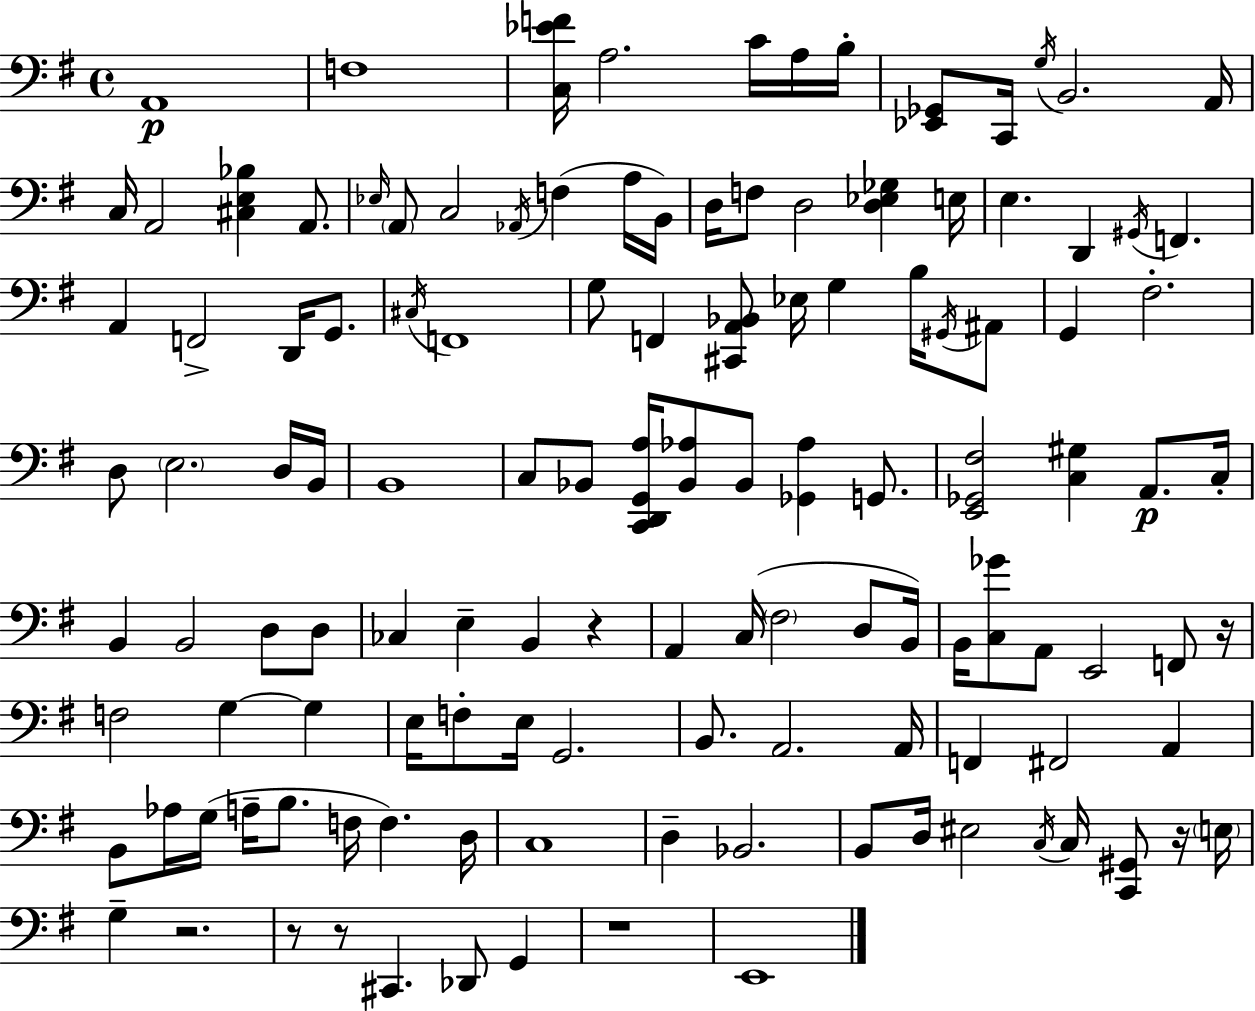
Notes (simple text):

A2/w F3/w [C3,Eb4,F4]/s A3/h. C4/s A3/s B3/s [Eb2,Gb2]/e C2/s {G3/s} B2/h. A2/s C3/s A2/h [C#3,E3,Bb3]/q A2/e. {Eb3/s} A2/e C3/h {Ab2/s} F3/q A3/s B2/s D3/s F3/e D3/h [D3,Eb3,Gb3]/q E3/s E3/q. D2/q {G#2/s} F2/q. A2/q F2/h D2/s G2/e. {C#3/s} F2/w G3/e F2/q [C#2,A2,Bb2]/e Eb3/s G3/q B3/s {G#2/s} A#2/e G2/q F#3/h. D3/e E3/h. D3/s B2/s B2/w C3/e Bb2/e [C2,D2,G2,A3]/s [Bb2,Ab3]/e Bb2/e [Gb2,Ab3]/q G2/e. [E2,Gb2,F#3]/h [C3,G#3]/q A2/e. C3/s B2/q B2/h D3/e D3/e Cb3/q E3/q B2/q R/q A2/q C3/s F#3/h D3/e B2/s B2/s [C3,Gb4]/e A2/e E2/h F2/e R/s F3/h G3/q G3/q E3/s F3/e E3/s G2/h. B2/e. A2/h. A2/s F2/q F#2/h A2/q B2/e Ab3/s G3/s A3/s B3/e. F3/s F3/q. D3/s C3/w D3/q Bb2/h. B2/e D3/s E#3/h {C3/s} C3/s [C2,G#2]/e R/s E3/s G3/q R/h. R/e R/e C#2/q. Db2/e G2/q R/w E2/w